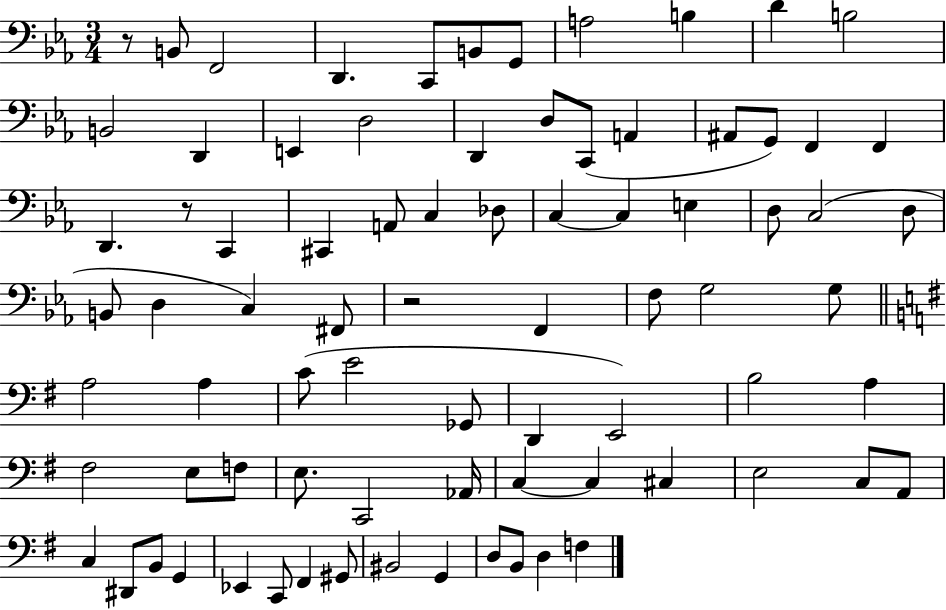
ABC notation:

X:1
T:
M:3/4
L:1/8
K:Eb clef=bass
z =B,, F,,4 | D,,3 C,, =B,, G,, | =A,4 =B,2 | D2 =B,4 |
=B,,4 D,,2 | =E,,2 D,4 | D,,2 D, (C,, =A,,2 | ^A,, G,,) F,,2 F,,2 |
D,,3 z C,,2 | ^C,,2 =A,, =C,2 _D, | C,2- C,2 =E,2 | D, (C,4 D, |
=B,, D,2 C,2) ^F,, | z4 F,,2 | F, G,4 G, ||
K:Em clef=bass
A,4 A,2 | (C E4 _G,, | D,,2 E,,4) | B,4 A,2 |
F,4 E, =F, | E,3/2 C,,4 _A,,/2 | C,2- C,2 ^C,2 | E,4 C, A,, |
C,2 ^D,, B,, G,,2 | _E,,2 C,, F,,2 ^G,, | ^B,,4 G,,2 | D, B,, D,2 =F,2 |]